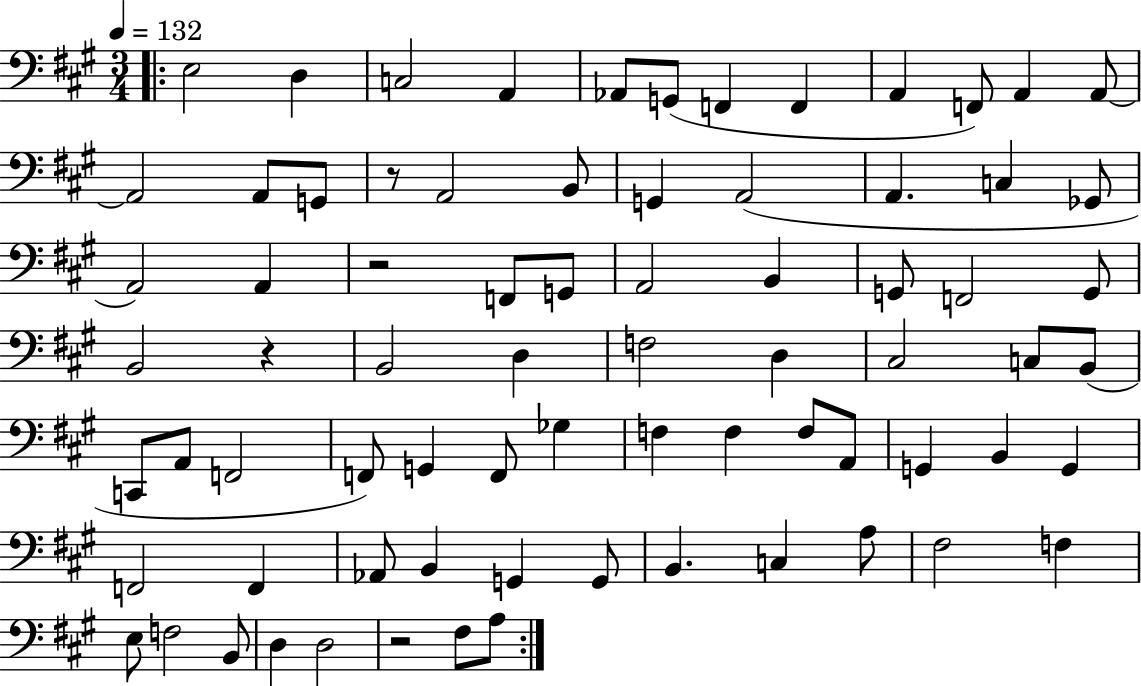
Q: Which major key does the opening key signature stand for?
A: A major